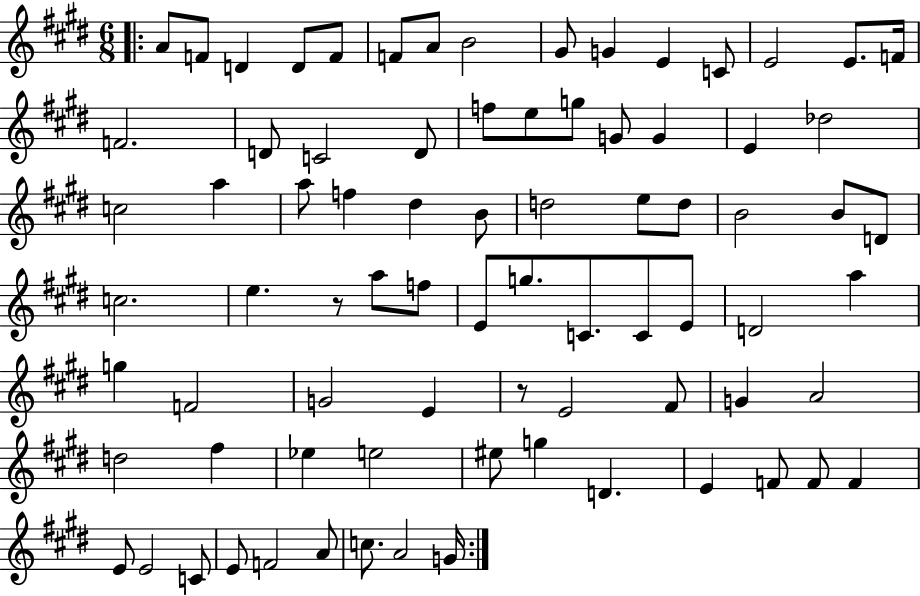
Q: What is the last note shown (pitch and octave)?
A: G4